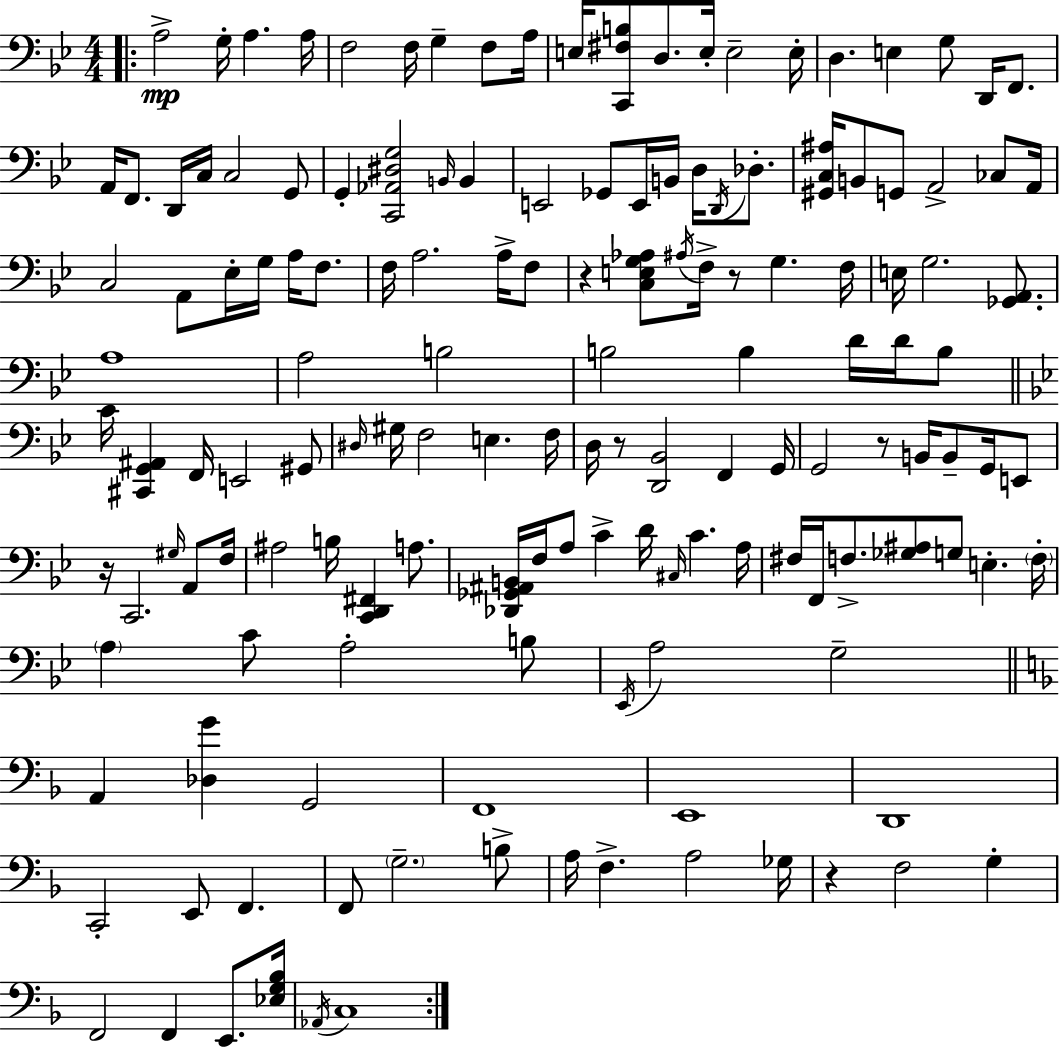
A3/h G3/s A3/q. A3/s F3/h F3/s G3/q F3/e A3/s E3/s [C2,F#3,B3]/e D3/e. E3/s E3/h E3/s D3/q. E3/q G3/e D2/s F2/e. A2/s F2/e. D2/s C3/s C3/h G2/e G2/q [C2,Ab2,D#3,G3]/h {B2/s} B2/q E2/h Gb2/e E2/s B2/s D3/s {D2/s} Db3/e. [G#2,C3,A#3]/s B2/e G2/e A2/h Cb3/e A2/s C3/h A2/e Eb3/s G3/s A3/s F3/e. F3/s A3/h. A3/s F3/e R/q [C3,E3,G3,Ab3]/e {A#3/s} F3/s R/e G3/q. F3/s E3/s G3/h. [Gb2,A2]/e. A3/w A3/h B3/h B3/h B3/q D4/s D4/s B3/e C4/s [C#2,G2,A#2]/q F2/s E2/h G#2/e {D#3/s} G#3/s F3/h E3/q. F3/s D3/s R/e [D2,Bb2]/h F2/q G2/s G2/h R/e B2/s B2/e G2/s E2/e R/s C2/h. {G#3/s} A2/e F3/s A#3/h B3/s [C2,D2,F#2]/q A3/e. [Db2,Gb2,A#2,B2]/s F3/s A3/e C4/q D4/s {C#3/s} C4/q. A3/s F#3/s F2/s F3/e. [Gb3,A#3]/e G3/e E3/q. F3/s A3/q C4/e A3/h B3/e {Eb2/s} A3/h G3/h A2/q [Db3,G4]/q G2/h F2/w E2/w D2/w C2/h E2/e F2/q. F2/e G3/h. B3/e A3/s F3/q. A3/h Gb3/s R/q F3/h G3/q F2/h F2/q E2/e. [Eb3,G3,Bb3]/s {Ab2/s} C3/w